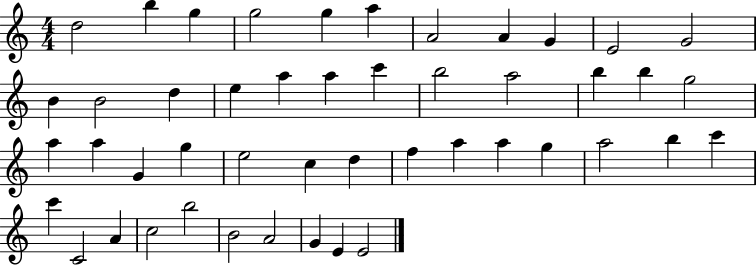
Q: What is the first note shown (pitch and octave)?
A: D5